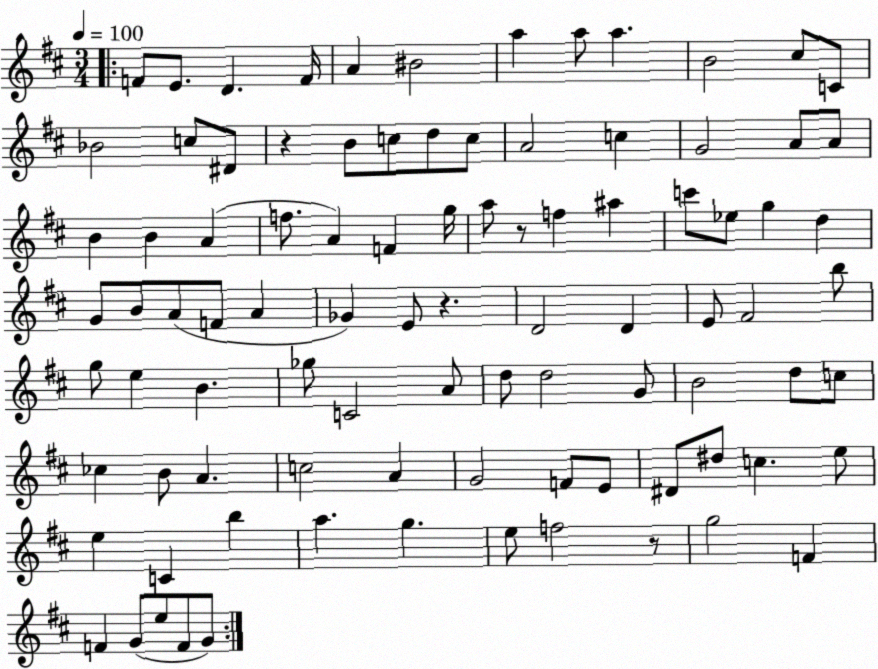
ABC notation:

X:1
T:
M:3/4
L:1/8
Q:1/4=100
K:D
|: =F E3/2 D3 =F/2 | A2 ^B4 | a2 a a3 | B4 c =C |
_B4 =c ^D | z2 B =c d =c | A4 =c2 | G4 A A |
B2 B2 (A2 | =f3/2 A2) =F2 g/2 | a z =f2 ^a2 | =c' _e g2 d2 |
G B (A =F A2 | _G2) E z3 | D4 D2 | E F4 b |
g e2 B3 | _g =C4 A | d d4 G | B4 d =c |
_c2 B A3 | =c4 A2 | G4 =F E | ^D ^d =c3 e |
e2 =C2 b2 | a3 g3 | e =f4 z | g4 =F2 |
=F2 (G e =F G) :|